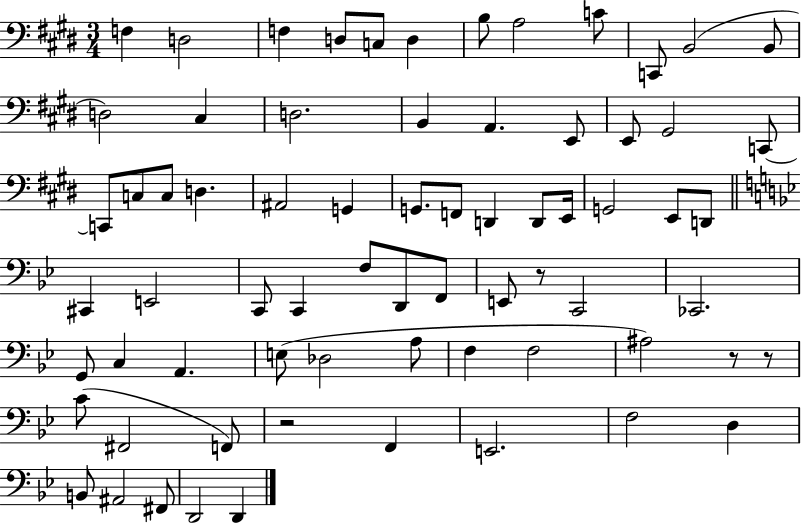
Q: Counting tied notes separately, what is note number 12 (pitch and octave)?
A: B2